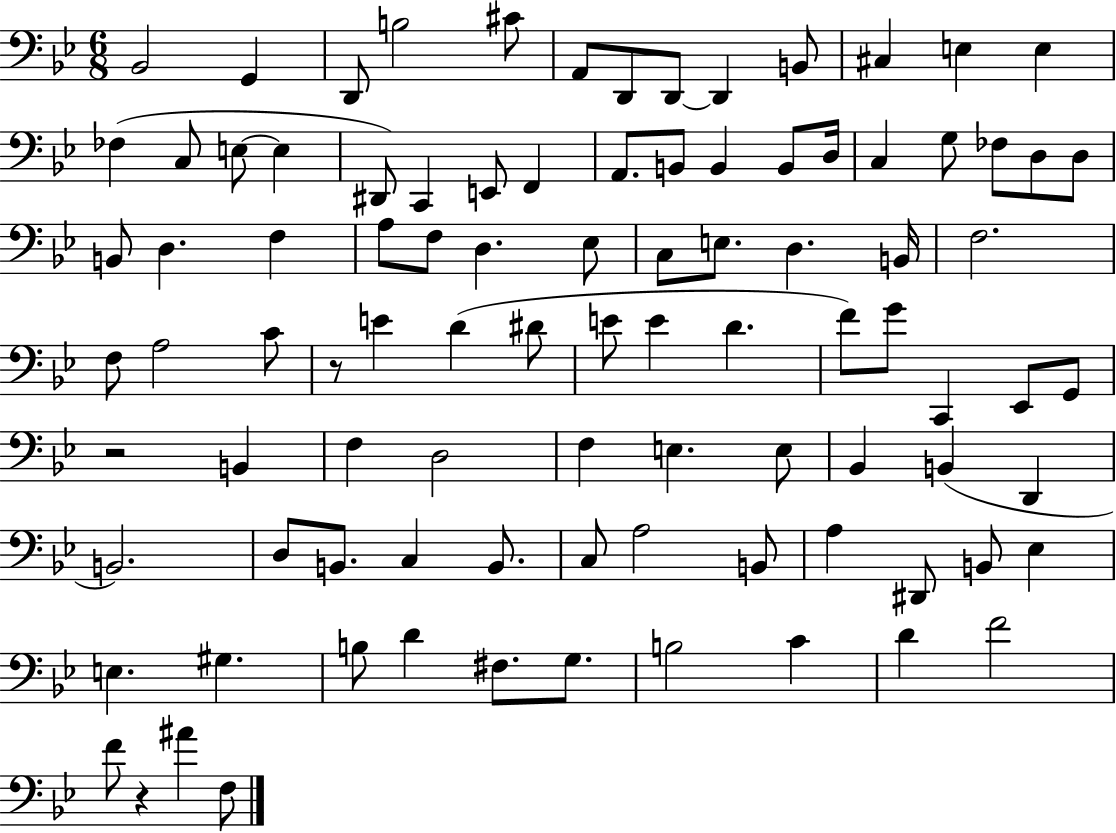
Bb2/h G2/q D2/e B3/h C#4/e A2/e D2/e D2/e D2/q B2/e C#3/q E3/q E3/q Fb3/q C3/e E3/e E3/q D#2/e C2/q E2/e F2/q A2/e. B2/e B2/q B2/e D3/s C3/q G3/e Fb3/e D3/e D3/e B2/e D3/q. F3/q A3/e F3/e D3/q. Eb3/e C3/e E3/e. D3/q. B2/s F3/h. F3/e A3/h C4/e R/e E4/q D4/q D#4/e E4/e E4/q D4/q. F4/e G4/e C2/q Eb2/e G2/e R/h B2/q F3/q D3/h F3/q E3/q. E3/e Bb2/q B2/q D2/q B2/h. D3/e B2/e. C3/q B2/e. C3/e A3/h B2/e A3/q D#2/e B2/e Eb3/q E3/q. G#3/q. B3/e D4/q F#3/e. G3/e. B3/h C4/q D4/q F4/h F4/e R/q A#4/q F3/e